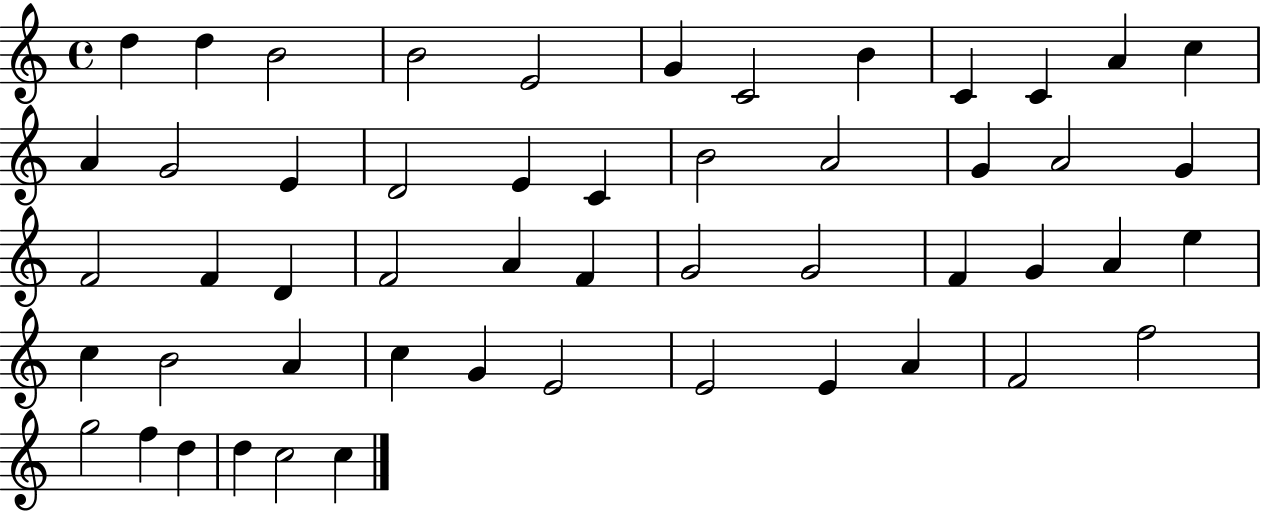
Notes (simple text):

D5/q D5/q B4/h B4/h E4/h G4/q C4/h B4/q C4/q C4/q A4/q C5/q A4/q G4/h E4/q D4/h E4/q C4/q B4/h A4/h G4/q A4/h G4/q F4/h F4/q D4/q F4/h A4/q F4/q G4/h G4/h F4/q G4/q A4/q E5/q C5/q B4/h A4/q C5/q G4/q E4/h E4/h E4/q A4/q F4/h F5/h G5/h F5/q D5/q D5/q C5/h C5/q